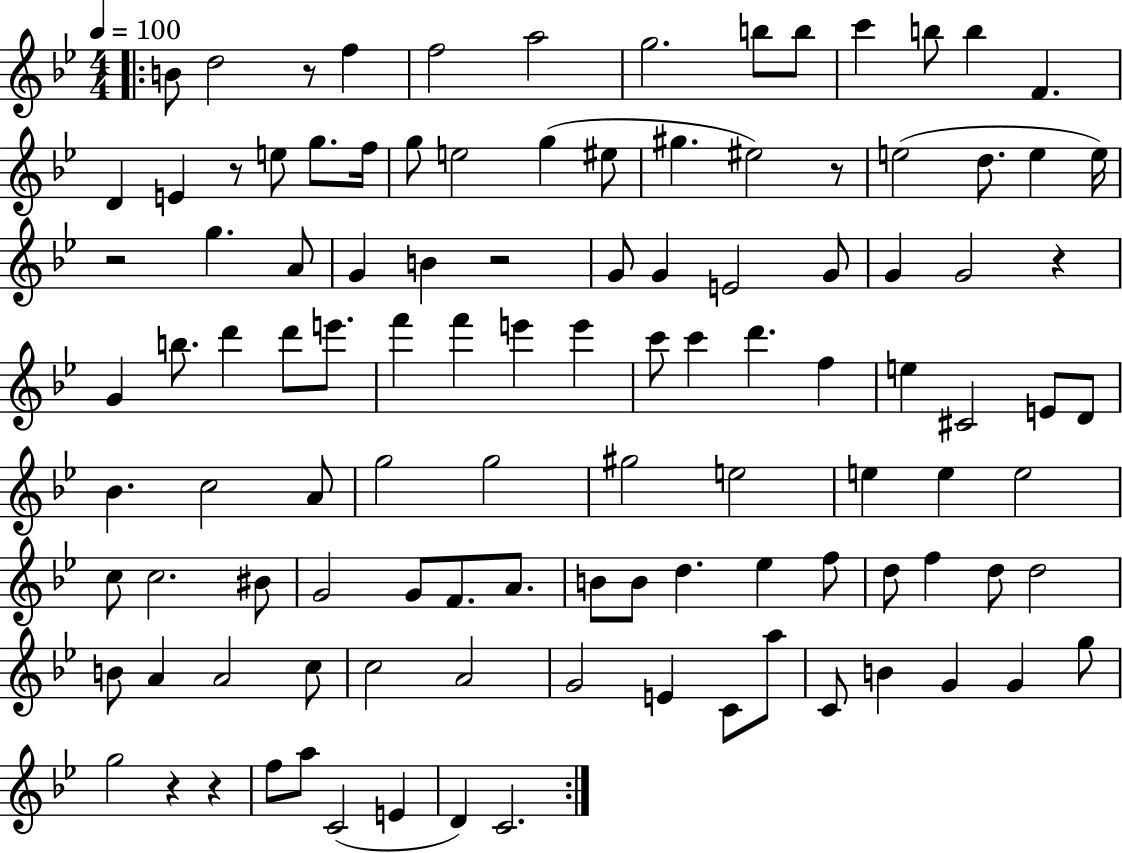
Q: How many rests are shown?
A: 8